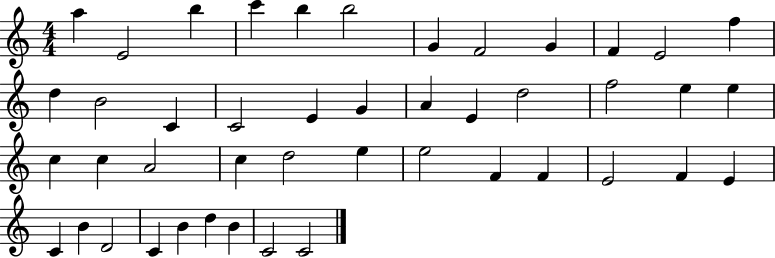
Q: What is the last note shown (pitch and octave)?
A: C4